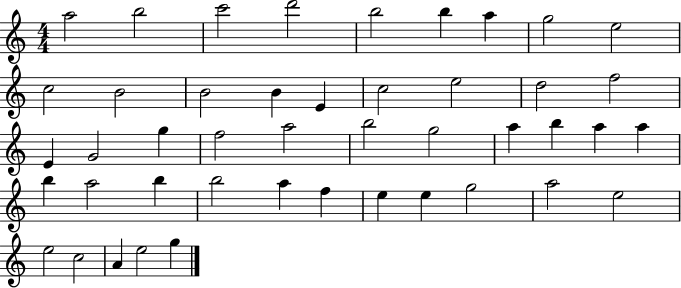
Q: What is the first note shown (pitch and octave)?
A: A5